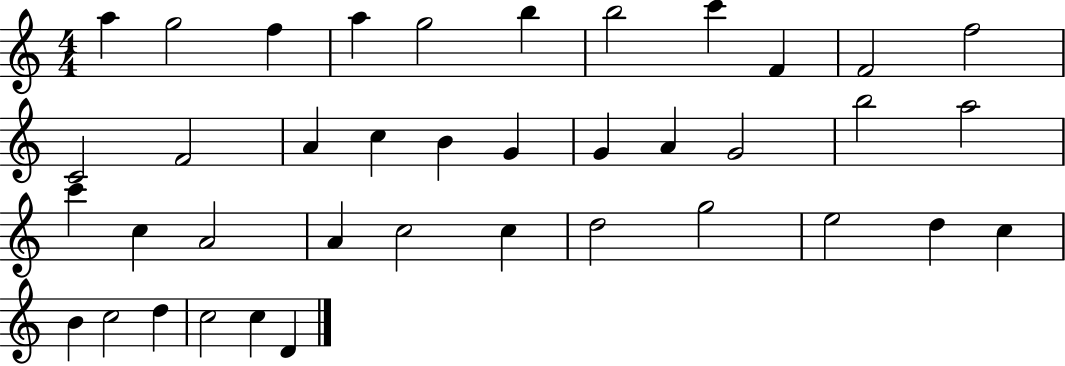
A5/q G5/h F5/q A5/q G5/h B5/q B5/h C6/q F4/q F4/h F5/h C4/h F4/h A4/q C5/q B4/q G4/q G4/q A4/q G4/h B5/h A5/h C6/q C5/q A4/h A4/q C5/h C5/q D5/h G5/h E5/h D5/q C5/q B4/q C5/h D5/q C5/h C5/q D4/q